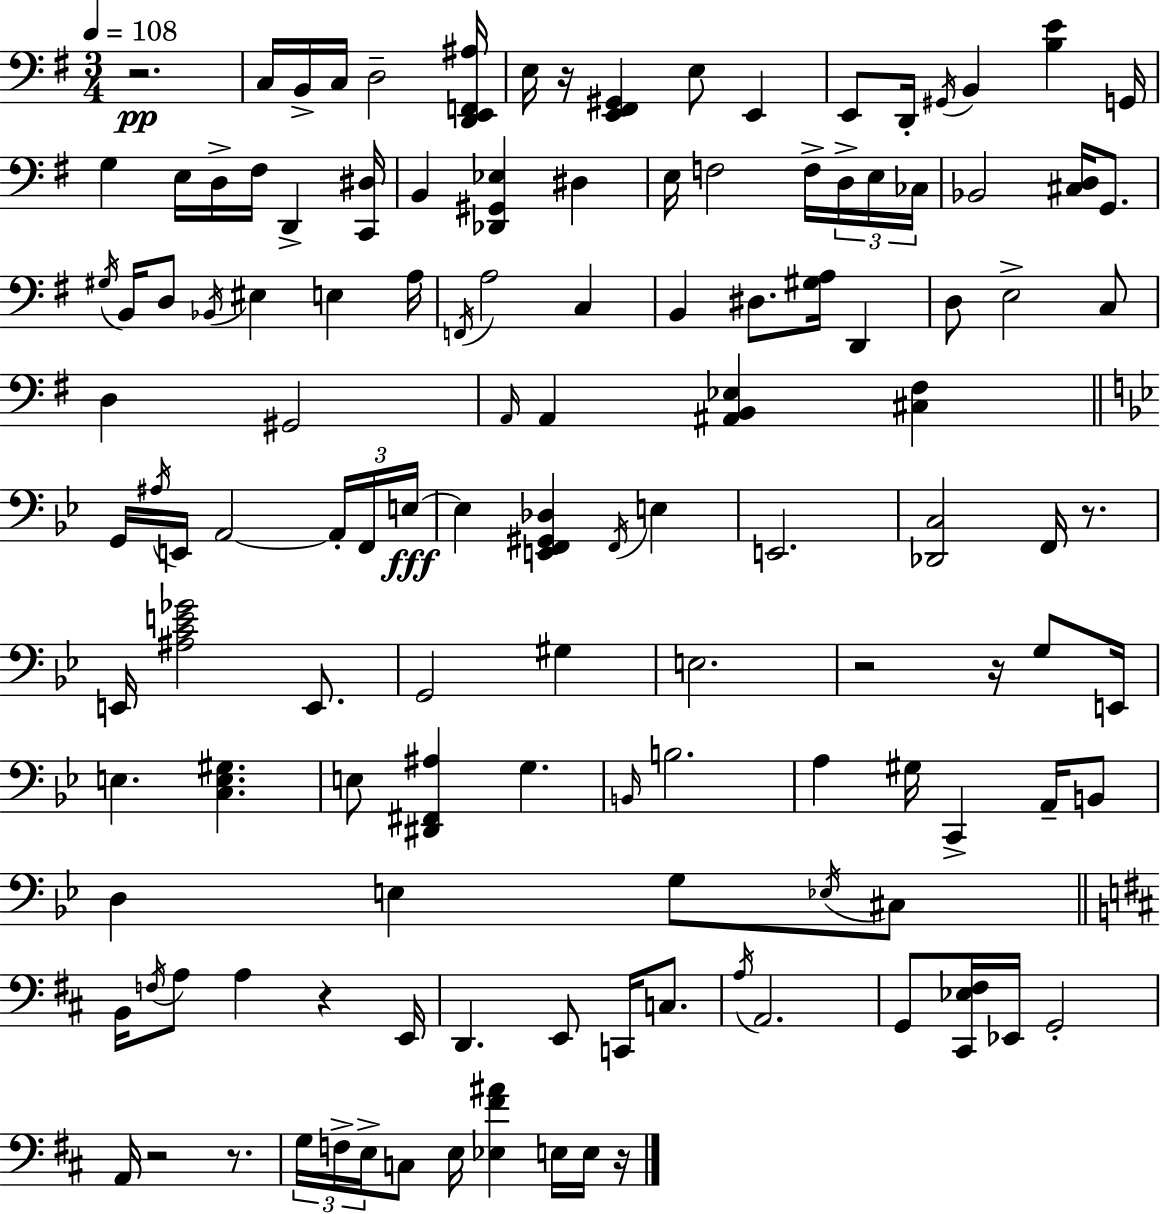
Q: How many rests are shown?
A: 9